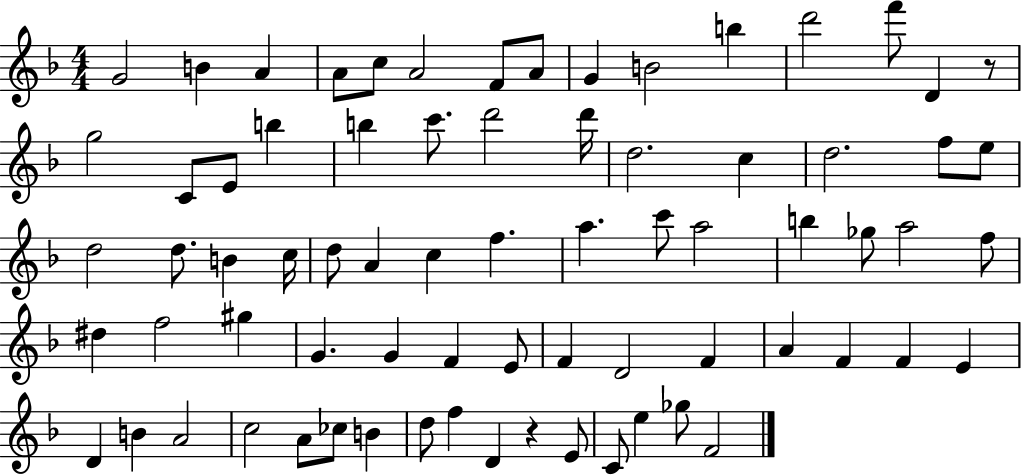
G4/h B4/q A4/q A4/e C5/e A4/h F4/e A4/e G4/q B4/h B5/q D6/h F6/e D4/q R/e G5/h C4/e E4/e B5/q B5/q C6/e. D6/h D6/s D5/h. C5/q D5/h. F5/e E5/e D5/h D5/e. B4/q C5/s D5/e A4/q C5/q F5/q. A5/q. C6/e A5/h B5/q Gb5/e A5/h F5/e D#5/q F5/h G#5/q G4/q. G4/q F4/q E4/e F4/q D4/h F4/q A4/q F4/q F4/q E4/q D4/q B4/q A4/h C5/h A4/e Cb5/e B4/q D5/e F5/q D4/q R/q E4/e C4/e E5/q Gb5/e F4/h